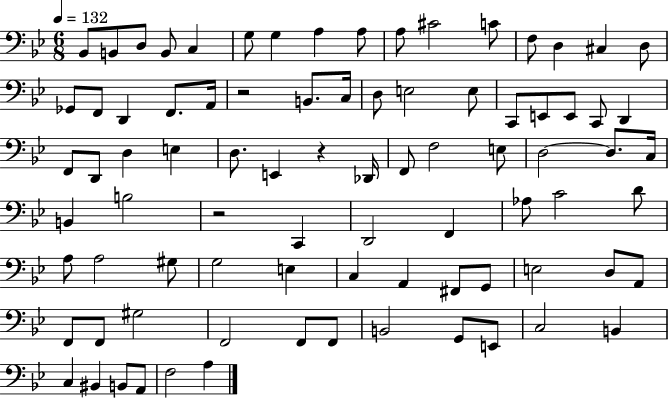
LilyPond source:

{
  \clef bass
  \numericTimeSignature
  \time 6/8
  \key bes \major
  \tempo 4 = 132
  bes,8 b,8 d8 b,8 c4 | g8 g4 a4 a8 | a8 cis'2 c'8 | f8 d4 cis4 d8 | \break ges,8 f,8 d,4 f,8. a,16 | r2 b,8. c16 | d8 e2 e8 | c,8 e,8 e,8 c,8 d,4 | \break f,8 d,8 d4 e4 | d8. e,4 r4 des,16 | f,8 f2 e8 | d2~ d8. c16 | \break b,4 b2 | r2 c,4 | d,2 f,4 | aes8 c'2 d'8 | \break a8 a2 gis8 | g2 e4 | c4 a,4 fis,8 g,8 | e2 d8 a,8 | \break f,8 f,8 gis2 | f,2 f,8 f,8 | b,2 g,8 e,8 | c2 b,4 | \break c4 bis,4 b,8 a,8 | f2 a4 | \bar "|."
}